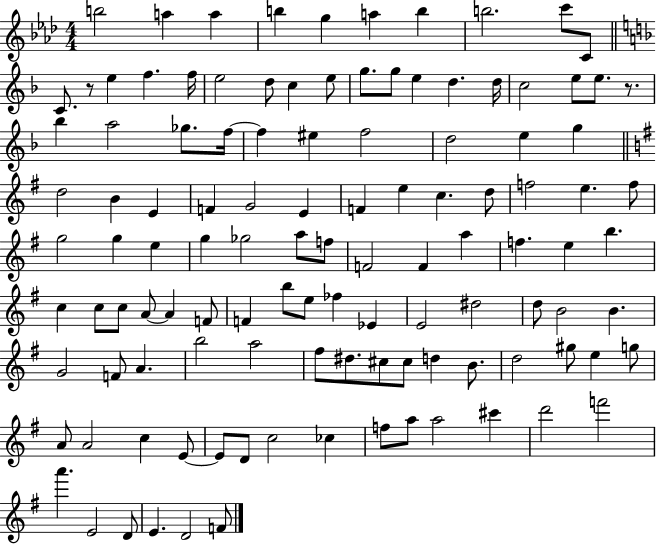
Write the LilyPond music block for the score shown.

{
  \clef treble
  \numericTimeSignature
  \time 4/4
  \key aes \major
  b''2 a''4 a''4 | b''4 g''4 a''4 b''4 | b''2. c'''8 c'8 | \bar "||" \break \key d \minor c'8. r8 e''4 f''4. f''16 | e''2 d''8 c''4 e''8 | g''8. g''8 e''4 d''4. d''16 | c''2 e''8 e''8. r8. | \break bes''4 a''2 ges''8. f''16~ | f''4 eis''4 f''2 | d''2 e''4 g''4 | \bar "||" \break \key g \major d''2 b'4 e'4 | f'4 g'2 e'4 | f'4 e''4 c''4. d''8 | f''2 e''4. f''8 | \break g''2 g''4 e''4 | g''4 ges''2 a''8 f''8 | f'2 f'4 a''4 | f''4. e''4 b''4. | \break c''4 c''8 c''8 a'8~ a'4 f'8 | f'4 b''8 e''8 fes''4 ees'4 | e'2 dis''2 | d''8 b'2 b'4. | \break g'2 f'8 a'4. | b''2 a''2 | fis''8 dis''8. cis''8 cis''8 d''4 b'8. | d''2 gis''8 e''4 g''8 | \break a'8 a'2 c''4 e'8~ | e'8 d'8 c''2 ces''4 | f''8 a''8 a''2 cis'''4 | d'''2 f'''2 | \break a'''4. e'2 d'8 | e'4. d'2 f'8 | \bar "|."
}